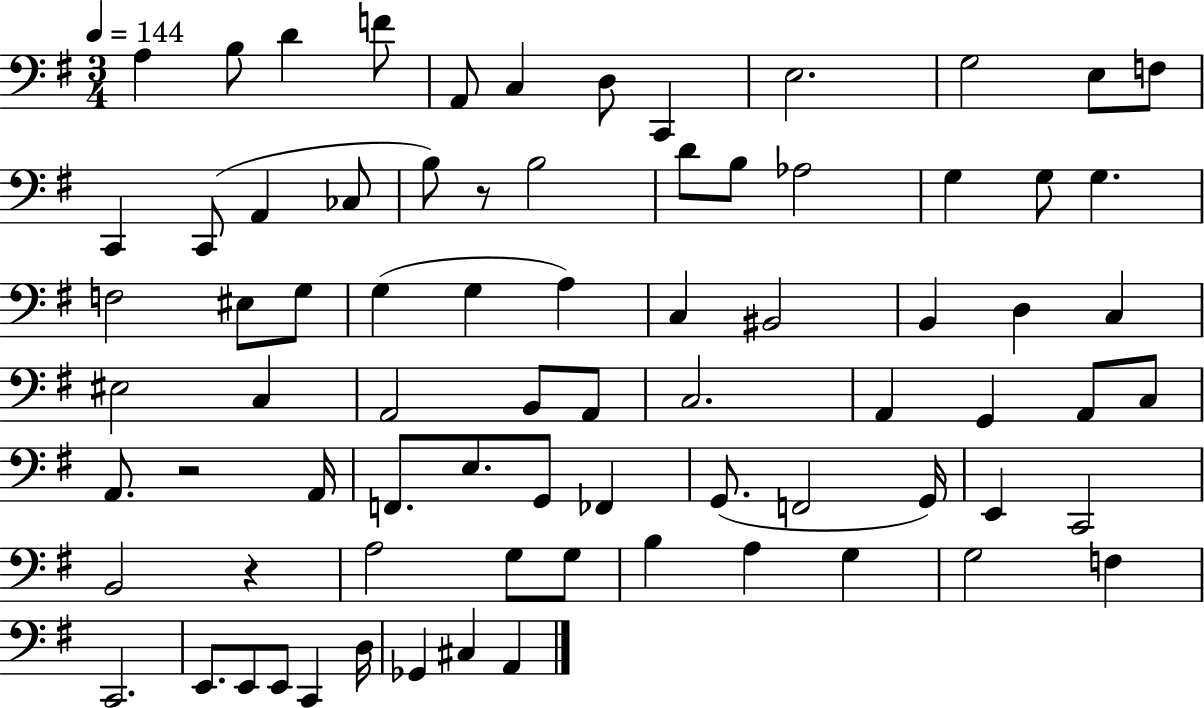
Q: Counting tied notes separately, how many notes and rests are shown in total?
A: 77